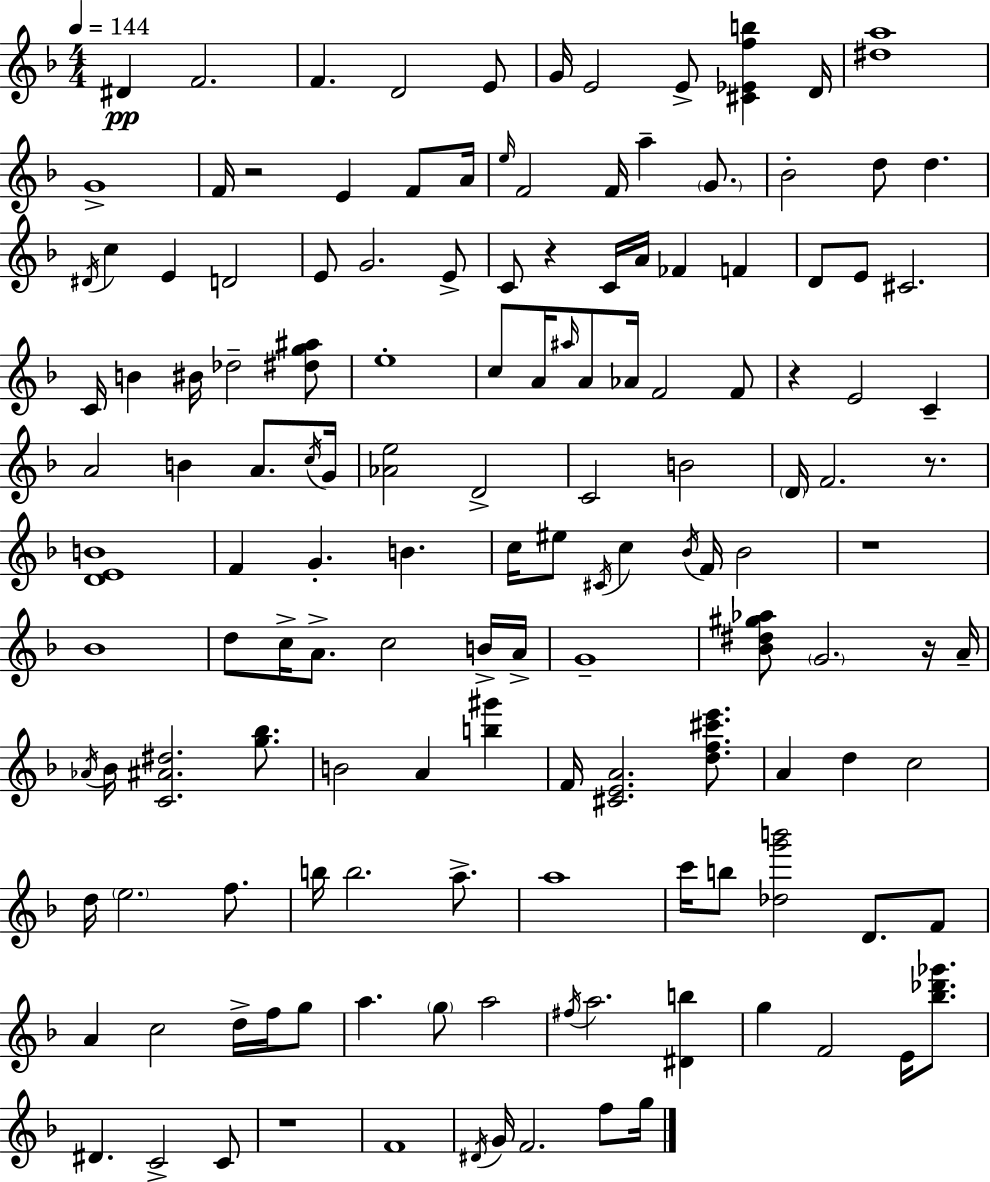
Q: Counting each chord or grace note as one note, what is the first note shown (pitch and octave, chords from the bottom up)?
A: D#4